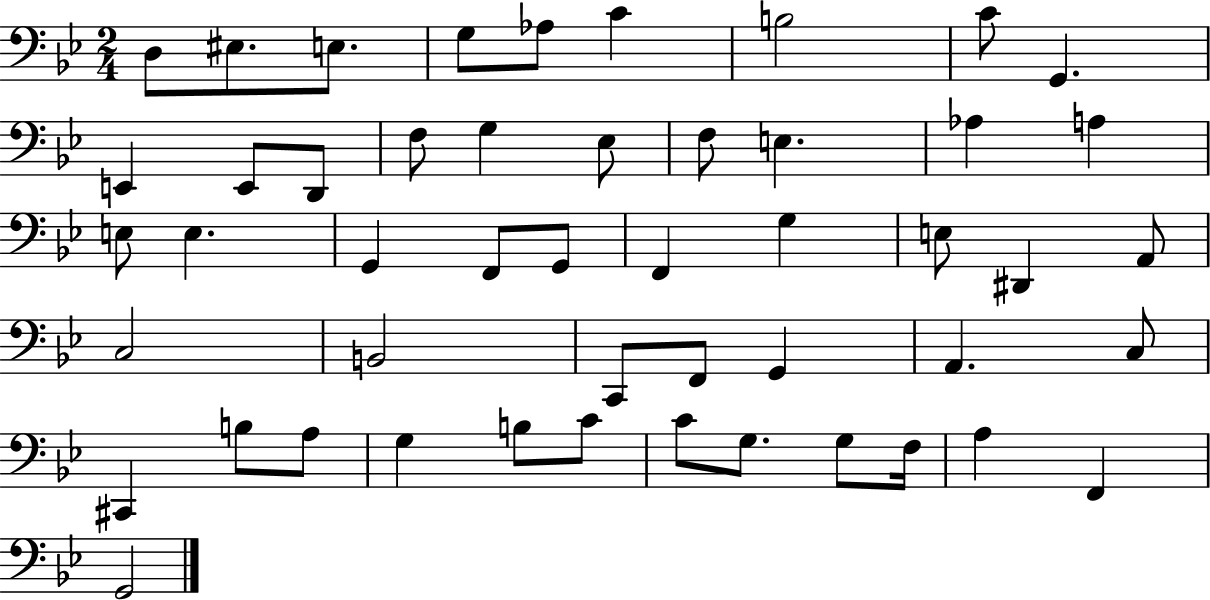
{
  \clef bass
  \numericTimeSignature
  \time 2/4
  \key bes \major
  d8 eis8. e8. | g8 aes8 c'4 | b2 | c'8 g,4. | \break e,4 e,8 d,8 | f8 g4 ees8 | f8 e4. | aes4 a4 | \break e8 e4. | g,4 f,8 g,8 | f,4 g4 | e8 dis,4 a,8 | \break c2 | b,2 | c,8 f,8 g,4 | a,4. c8 | \break cis,4 b8 a8 | g4 b8 c'8 | c'8 g8. g8 f16 | a4 f,4 | \break g,2 | \bar "|."
}